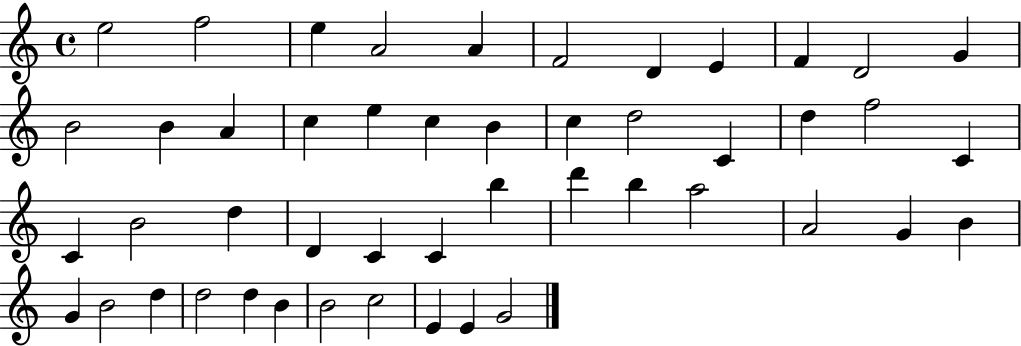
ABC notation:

X:1
T:
M:C
L:1/8
K:C
e4 f4 | e2 A4 A2 | F4 D2 E2 | F2 D4 G2 |
B4 B2 A2 | c2 e2 c2 B2 | c2 d4 C2 | d2 f4 C2 |
C2 B4 d2 | D2 C2 C2 b2 | d'2 b2 a4 | A4 G2 B2 |
G2 B4 d2 | d4 d2 B2 | B4 c4 | E2 E2 G4 |]